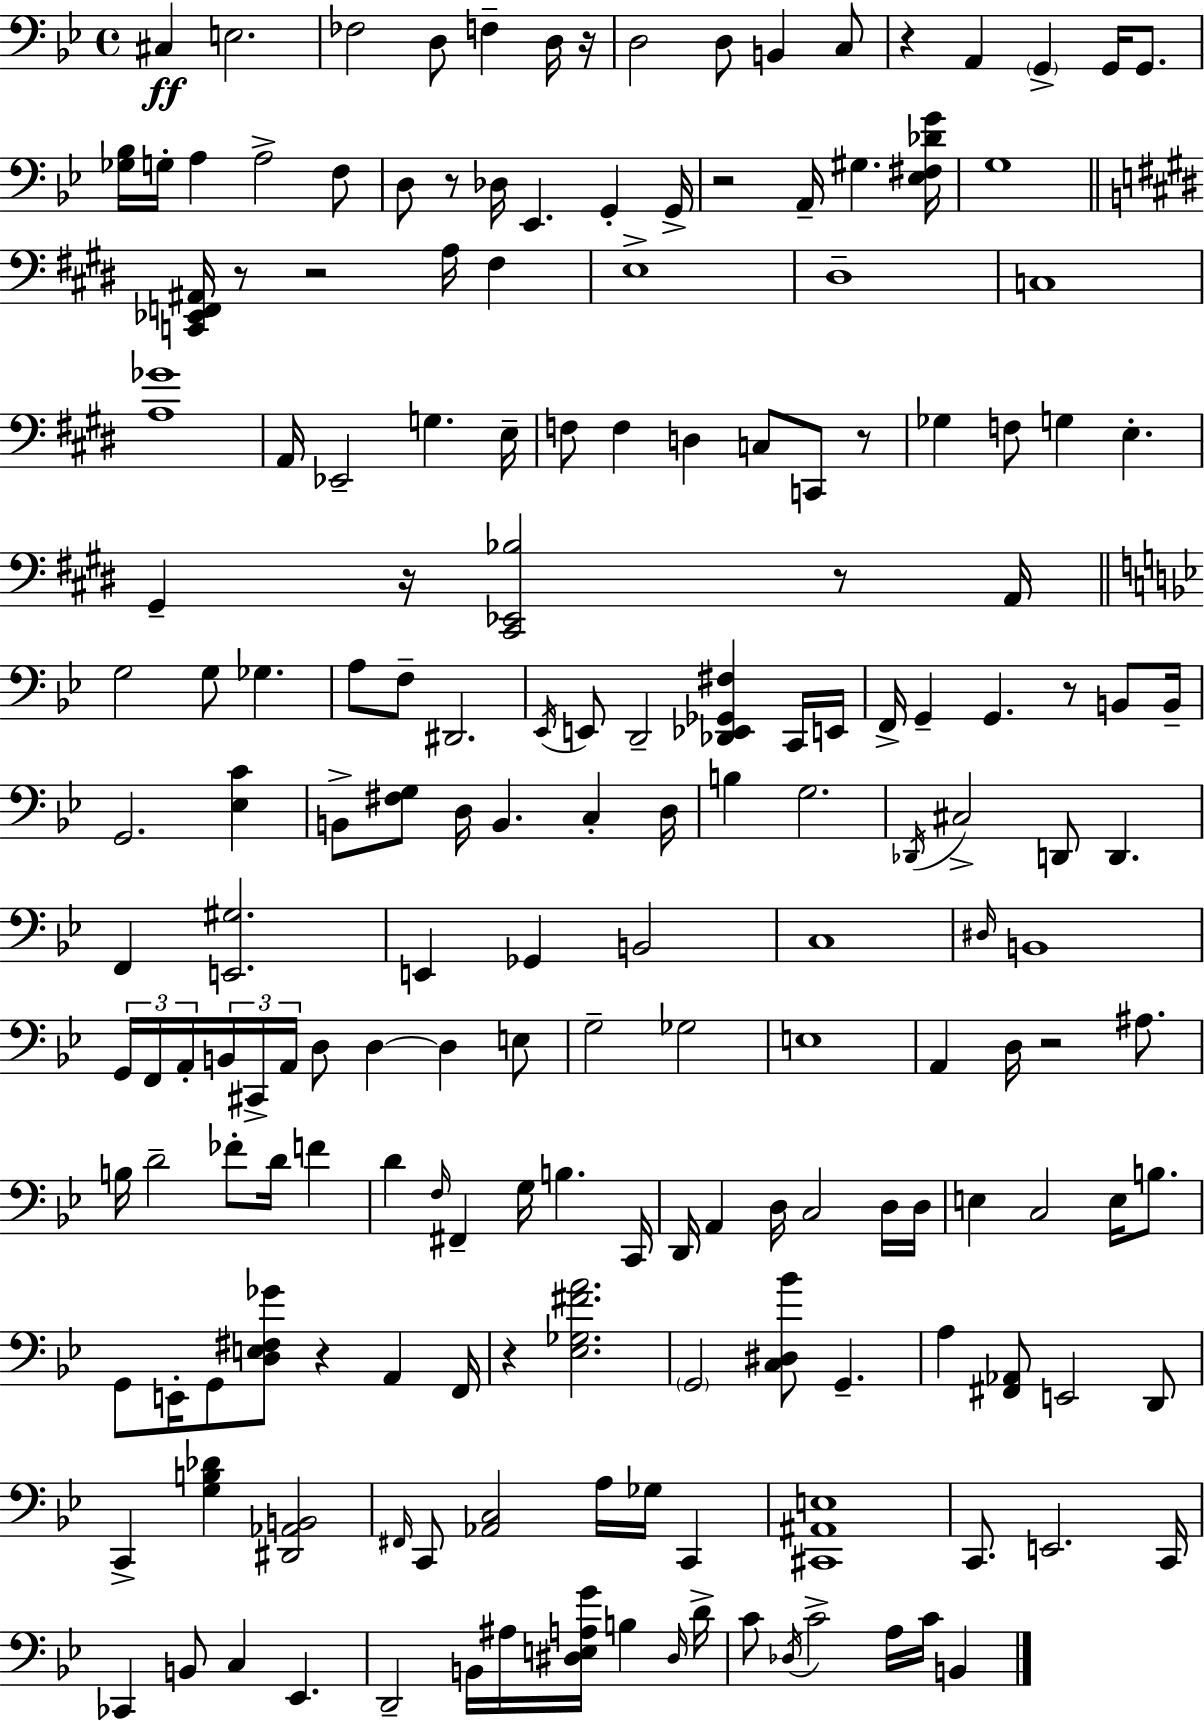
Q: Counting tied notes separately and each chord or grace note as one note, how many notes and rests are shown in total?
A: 184